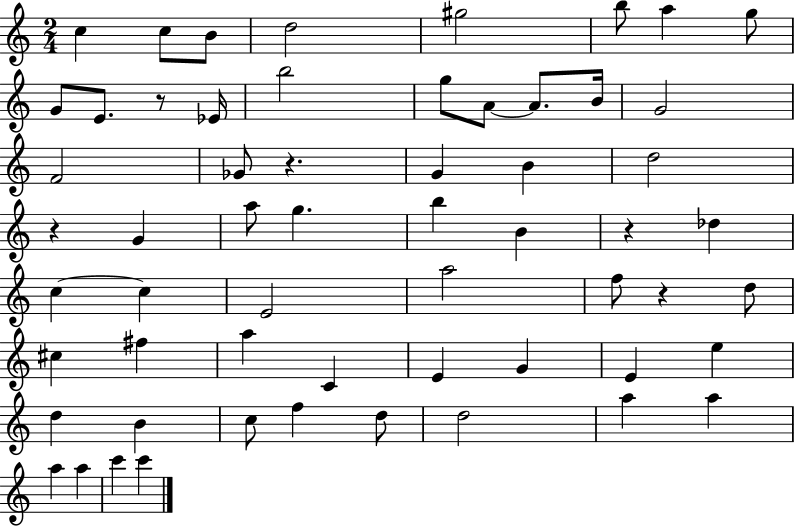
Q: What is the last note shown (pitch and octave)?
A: C6